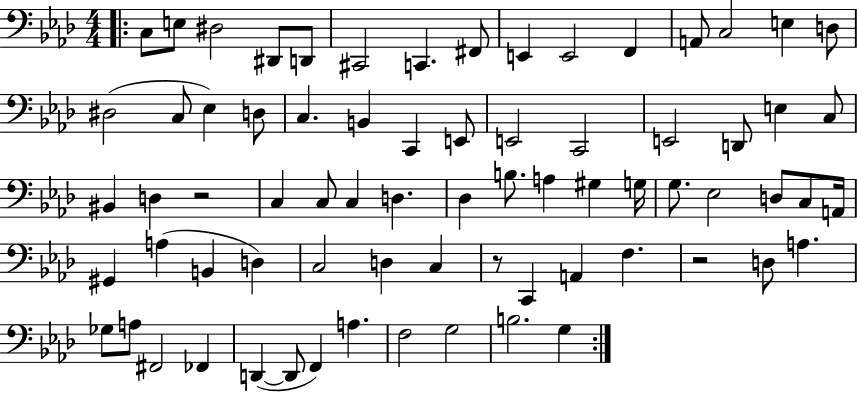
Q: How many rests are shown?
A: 3